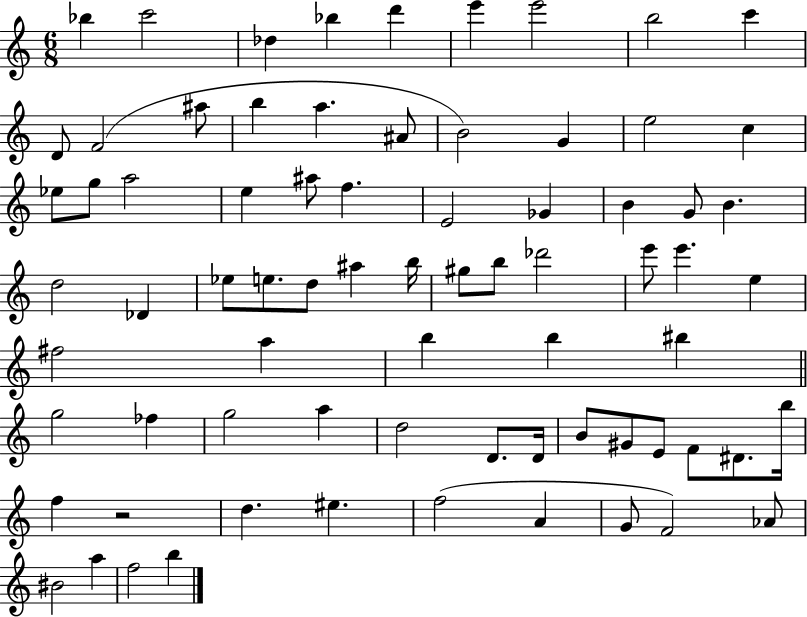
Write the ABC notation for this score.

X:1
T:
M:6/8
L:1/8
K:C
_b2 c'4 | _d2 _b2 =d'2 | e'2 e'4 | b4 c'2 |
D (F4 ^a | b2 a3 ^A | B4) G2 | e4 c2 |
_e g a4 | e2 ^a f3 | E4 _G2 | B2 G B3 |
d4 _D2 | _e =e3/2 d ^a2 b/2 | ^g b _d'4 | e' e'3 e2 |
^f4 a2 | b2 b2 ^b2 ||
K:C
g4 _f2 | g4 a2 | d4 D3/2 D/2 | B ^G E F ^D3/2 b/2 |
f2 z4 | d3 ^e3 | (f4 A2 | G F4) _A |
^B4 a2 | f4 b2 |]